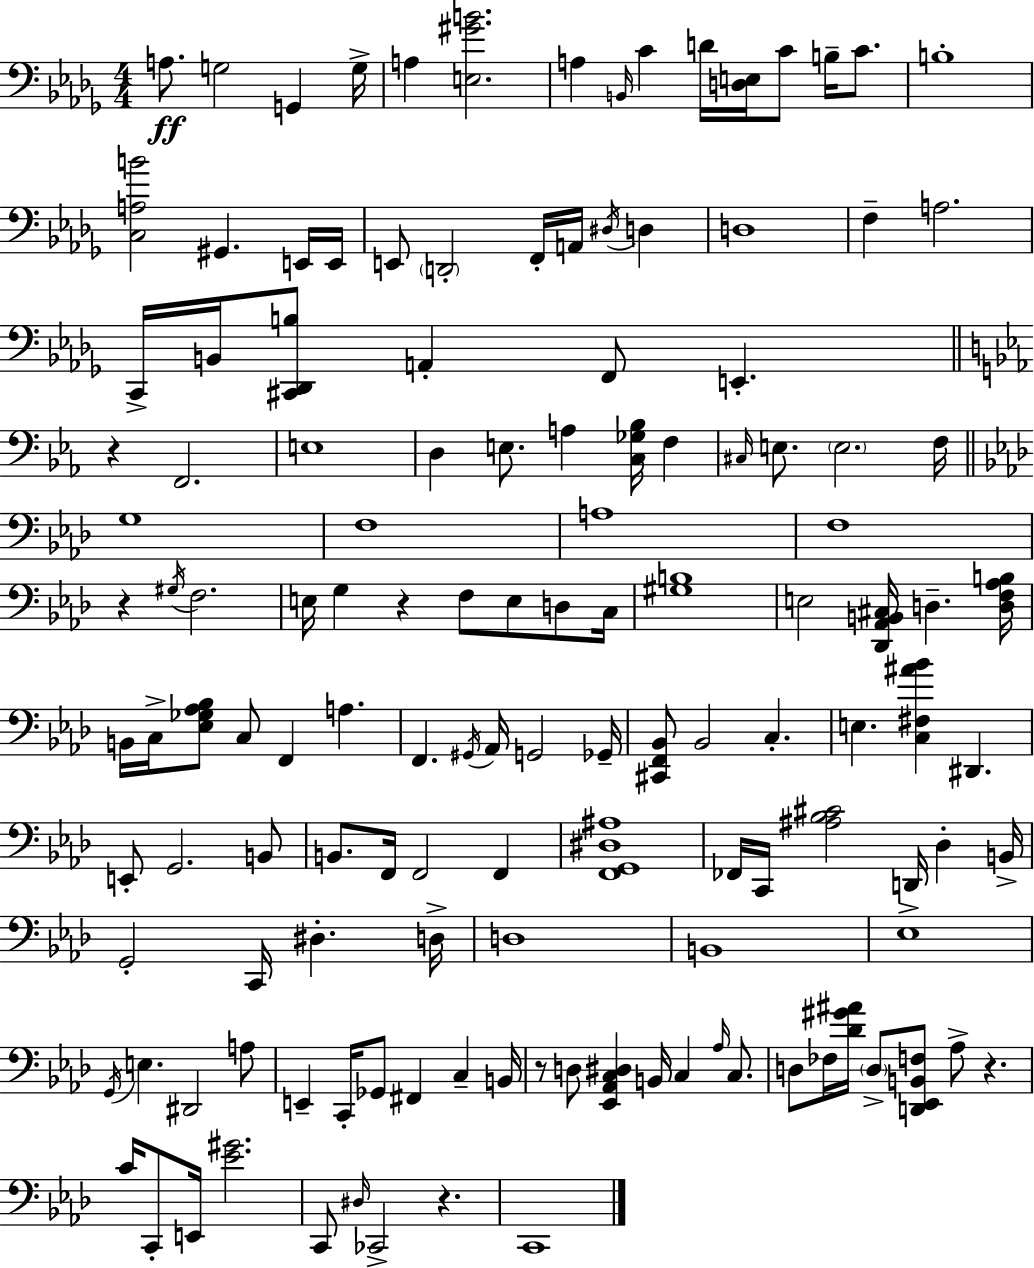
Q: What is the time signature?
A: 4/4